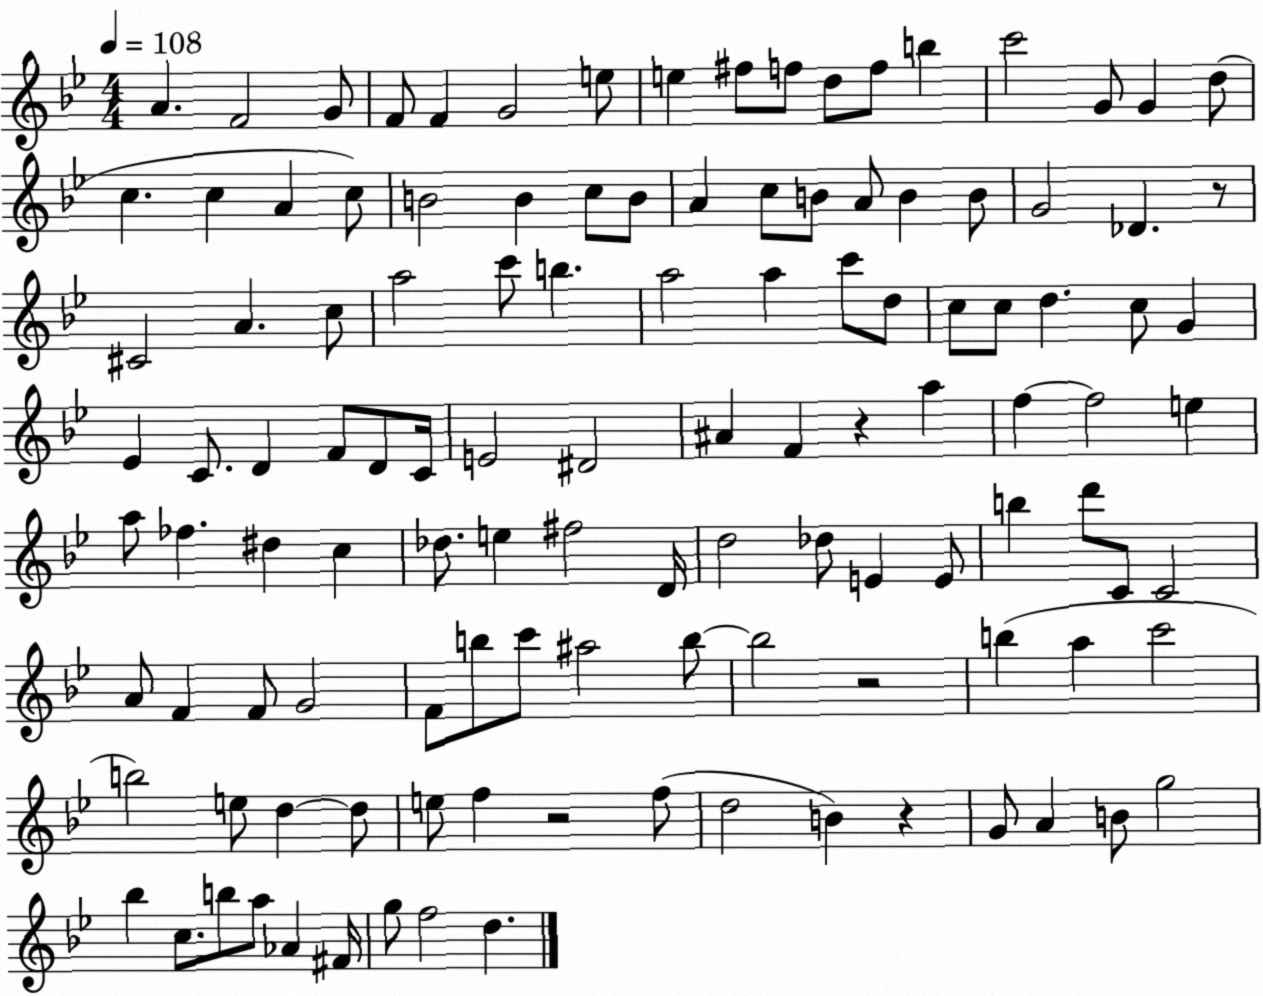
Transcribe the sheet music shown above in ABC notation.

X:1
T:
M:4/4
L:1/8
Q:1/4=108
K:Bb
A3 F4 G | F F2 G4 =e | =e2 ^f =f d =f =b2 | c'4 G G2 (d |
c3 c2 A2 c) | =B4 =B2 c =B | A2 c =B A =B2 =B | G4 _D3 z |
^C4 A3 =c | a4 c' =b3 | a4 a2 c' d | c c d3 c G2 |
E2 C3/2 D2 F D C/2 | =E4 ^D4 | ^A2 F2 z2 =a2 | f2- f4 =e2 |
a _f3 ^d2 c2 | _d3/2 =e2 ^f4 =D/2 | d4 _d =E2 =E | =b2 d' C C4 |
A F2 F G4 | F =b c' ^a4 =b- | =b4 z4 | (=b2 a2 c'4 |
=b4) =e d2- d | =e f2 z4 (f | d4 =B2) z2 | G A2 =B g4 |
b2 c3/2 =b a _A2 ^F/2 | g f4 d3 |]